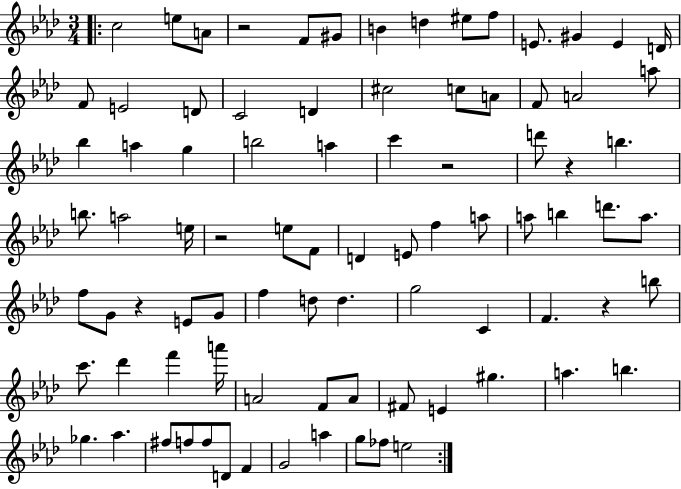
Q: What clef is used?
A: treble